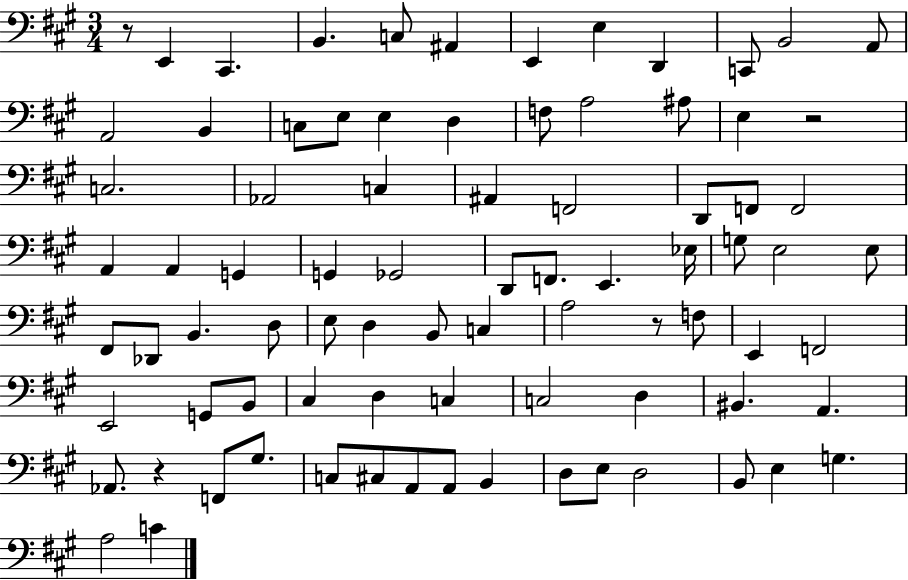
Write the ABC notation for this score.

X:1
T:
M:3/4
L:1/8
K:A clef=bass
z E,,2 C,,3 | B,,3 =C, ^A,,2 | E,,2 E,2 D,,2 | =C,, B,,4 A,, |
A,,4 B,,2 | =C, E, E,2 D,2 | =F, A,4 ^A, | E,2 z4 |
=C,6 | _A,,4 =C,2 | ^A,,2 =F,,4 | D,, =F,, =F,,4 |
A,,2 A,,2 =G,,2 | =G,,2 _G,,4 | D,, =F,,3/2 E,,3 _E,/2 | =G, E,4 E, |
F,, _D,, B,,3 =D, | E, D,2 B,, =C,2 | A,4 z =F, | E,,2 =F,,4 |
E,,4 =G,, B,, | C,2 D,2 =C,2 | =C,4 D,2 | ^B,,3 A,,3 |
_A,,3/2 z2 =F,, G,3/2 | =C, ^C, A,, A,, B,,2 | D, E, D,4 | B,, E,2 =G,3 |
A,4 =C2 |]